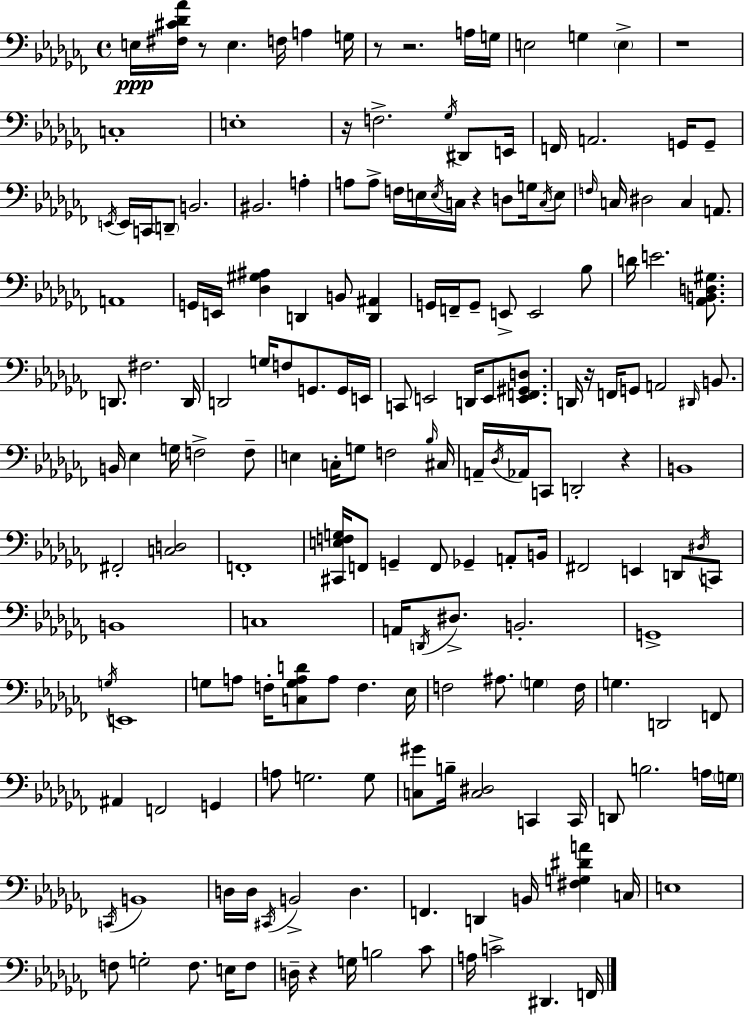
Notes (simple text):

E3/s [F#3,C#4,Db4,Ab4]/s R/e E3/q. F3/s A3/q G3/s R/e R/h. A3/s G3/s E3/h G3/q E3/q R/w C3/w E3/w R/s F3/h. {Gb3/s} D#2/e E2/s F2/s A2/h. G2/s G2/e {E2/s} E2/s C2/s D2/e B2/h. B#2/h. A3/q A3/e A3/e F3/s E3/s {E3/s} C3/s R/q D3/e G3/s {C3/s} E3/e {F3/s} C3/s D#3/h C3/q A2/e. A2/w G2/s E2/s [Db3,G#3,A#3]/q D2/q B2/e [D2,A#2]/q G2/s F2/s G2/e E2/e E2/h Bb3/e D4/s E4/h. [Ab2,B2,D3,G#3]/e. D2/e. F#3/h. D2/s D2/h G3/s F3/e G2/e. G2/s E2/s C2/e E2/h D2/s E2/e [E2,F2,G#2,D3]/e. D2/s R/s F2/s G2/e A2/h {D#2/s} B2/e. B2/s Eb3/q G3/s F3/h F3/e E3/q C3/s G3/e F3/h {Bb3/s} C#3/s A2/s {Db3/s} Ab2/s C2/e D2/h R/q B2/w F#2/h [C3,D3]/h F2/w [C#2,E3,F3,G3]/s F2/e G2/q F2/e Gb2/q A2/e B2/s F#2/h E2/q D2/e {D#3/s} C2/e B2/w C3/w A2/s {D2/s} D#3/e. B2/h. G2/w {G3/s} E2/w G3/e A3/e F3/s [C3,G3,A3,D4]/e A3/e F3/q. Eb3/s F3/h A#3/e. G3/q F3/s G3/q. D2/h F2/e A#2/q F2/h G2/q A3/e G3/h. G3/e [C3,G#4]/e B3/s [C3,D#3]/h C2/q C2/s D2/e B3/h. A3/s G3/s {C2/s} B2/w D3/s D3/s {C#2/s} B2/h D3/q. F2/q. D2/q B2/s [F#3,G3,D#4,A4]/q C3/s E3/w F3/e G3/h F3/e. E3/s F3/e D3/s R/q G3/s B3/h Cb4/e A3/s C4/h D#2/q. F2/s